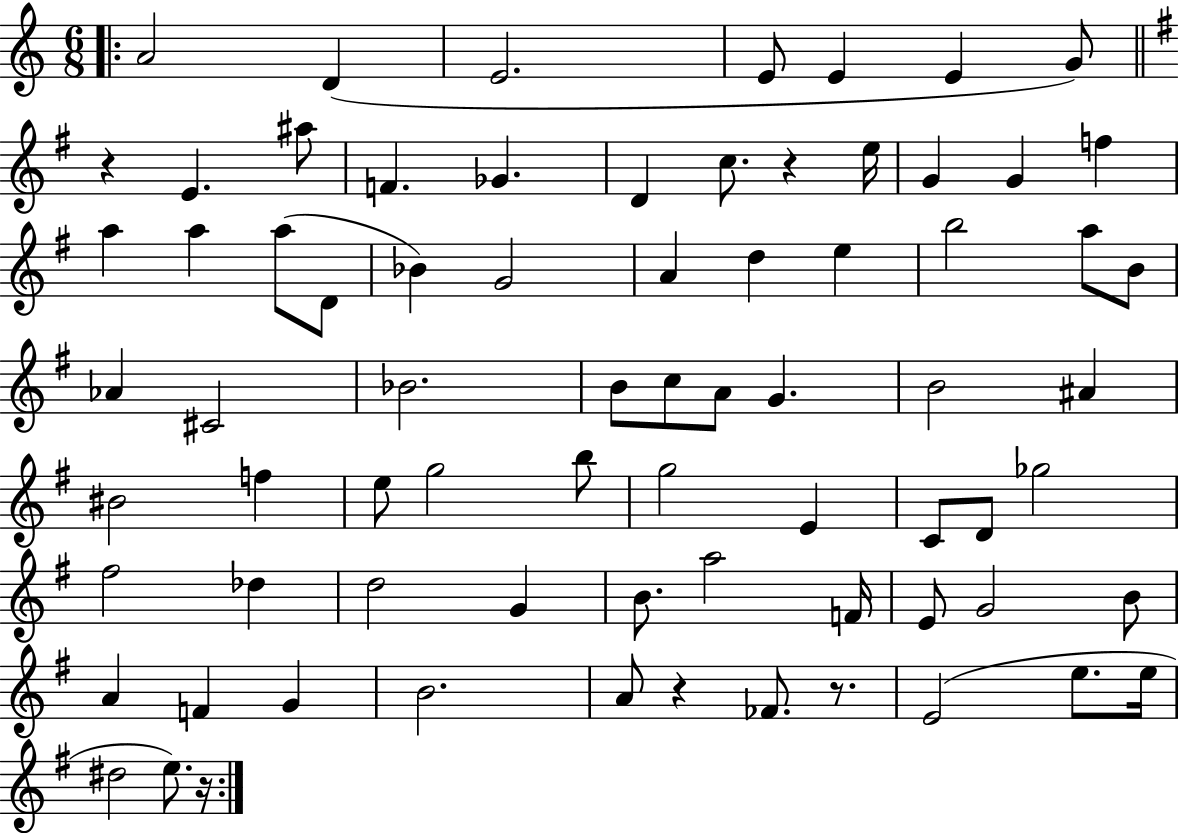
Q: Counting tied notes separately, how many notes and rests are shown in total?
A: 74